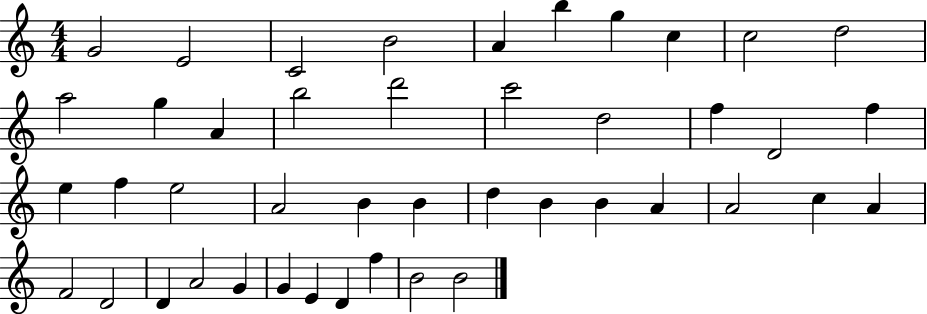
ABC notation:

X:1
T:
M:4/4
L:1/8
K:C
G4 E4 | C4 B4 | A2 b2 g2 c2 | c4 d4 |
a4 g2 A2 | b4 d'4 | c'4 d4 | f2 D4 f2 |
e2 f2 e4 | A4 B2 B2 | d2 B2 B2 A2 | A4 c2 A2 |
F4 D4 | D2 A4 G2 | G2 E2 D2 f2 | B4 B4 |]